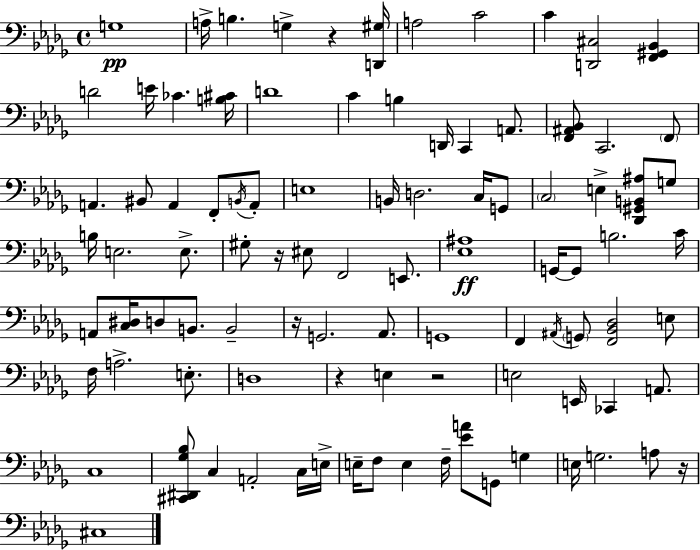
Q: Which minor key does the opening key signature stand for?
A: Bb minor